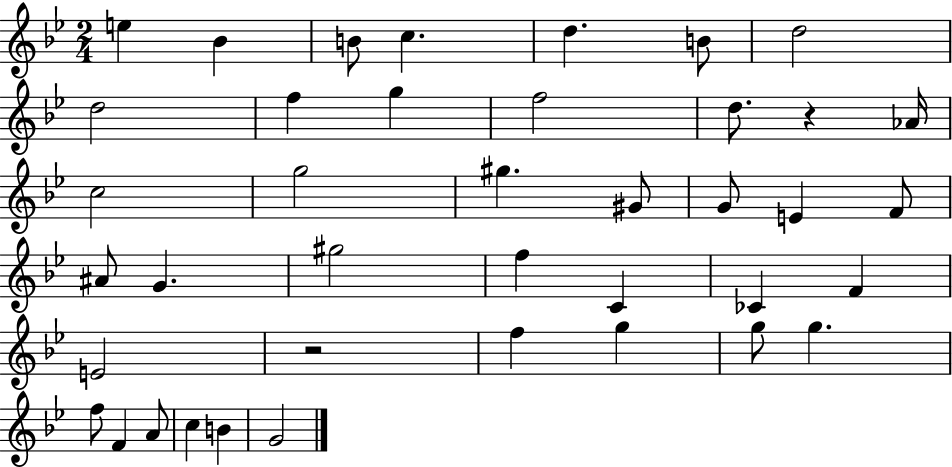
{
  \clef treble
  \numericTimeSignature
  \time 2/4
  \key bes \major
  e''4 bes'4 | b'8 c''4. | d''4. b'8 | d''2 | \break d''2 | f''4 g''4 | f''2 | d''8. r4 aes'16 | \break c''2 | g''2 | gis''4. gis'8 | g'8 e'4 f'8 | \break ais'8 g'4. | gis''2 | f''4 c'4 | ces'4 f'4 | \break e'2 | r2 | f''4 g''4 | g''8 g''4. | \break f''8 f'4 a'8 | c''4 b'4 | g'2 | \bar "|."
}